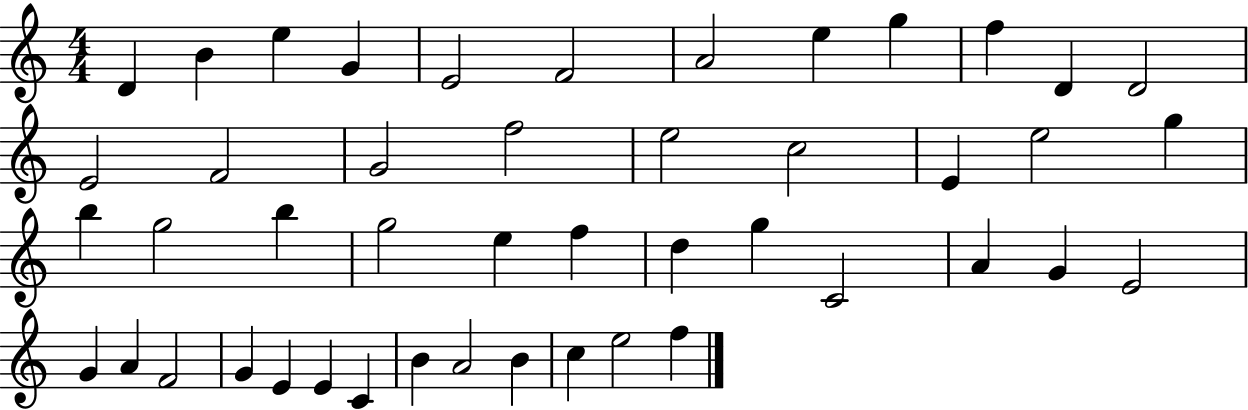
D4/q B4/q E5/q G4/q E4/h F4/h A4/h E5/q G5/q F5/q D4/q D4/h E4/h F4/h G4/h F5/h E5/h C5/h E4/q E5/h G5/q B5/q G5/h B5/q G5/h E5/q F5/q D5/q G5/q C4/h A4/q G4/q E4/h G4/q A4/q F4/h G4/q E4/q E4/q C4/q B4/q A4/h B4/q C5/q E5/h F5/q